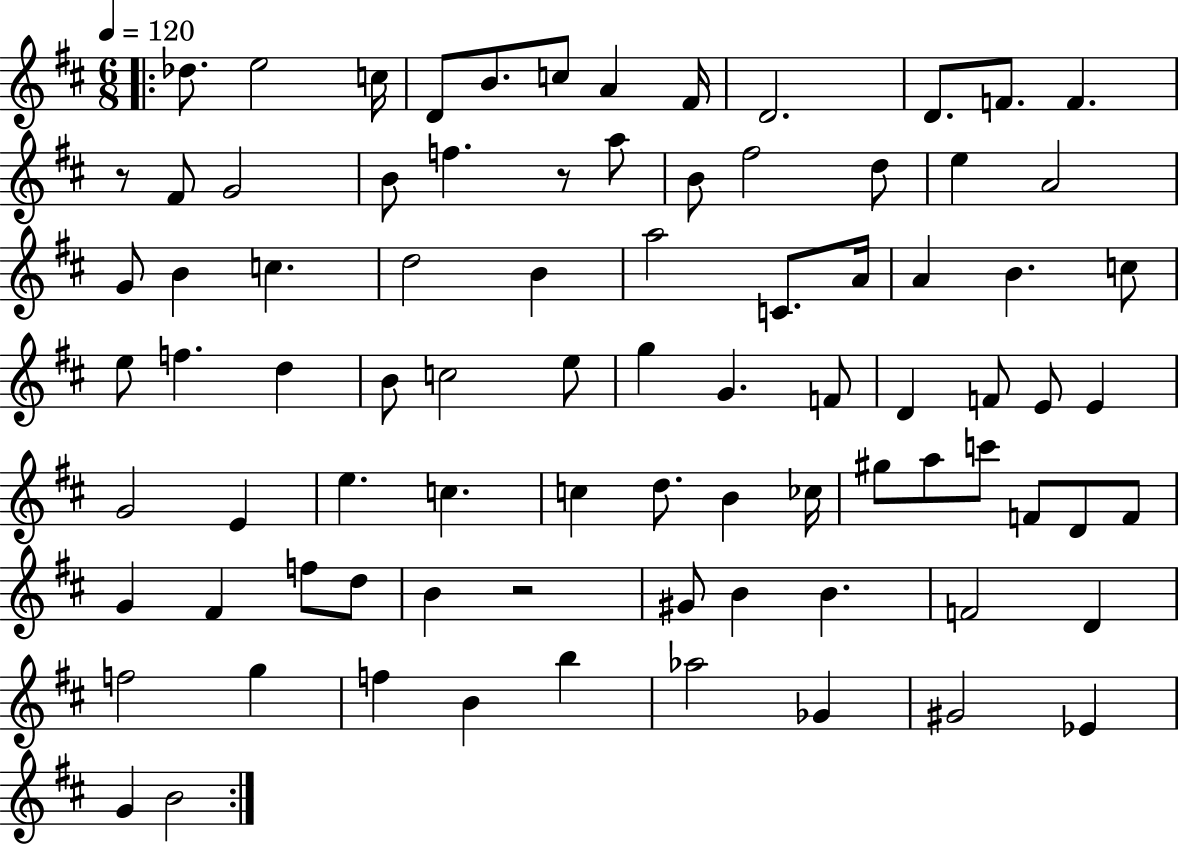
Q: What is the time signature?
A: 6/8